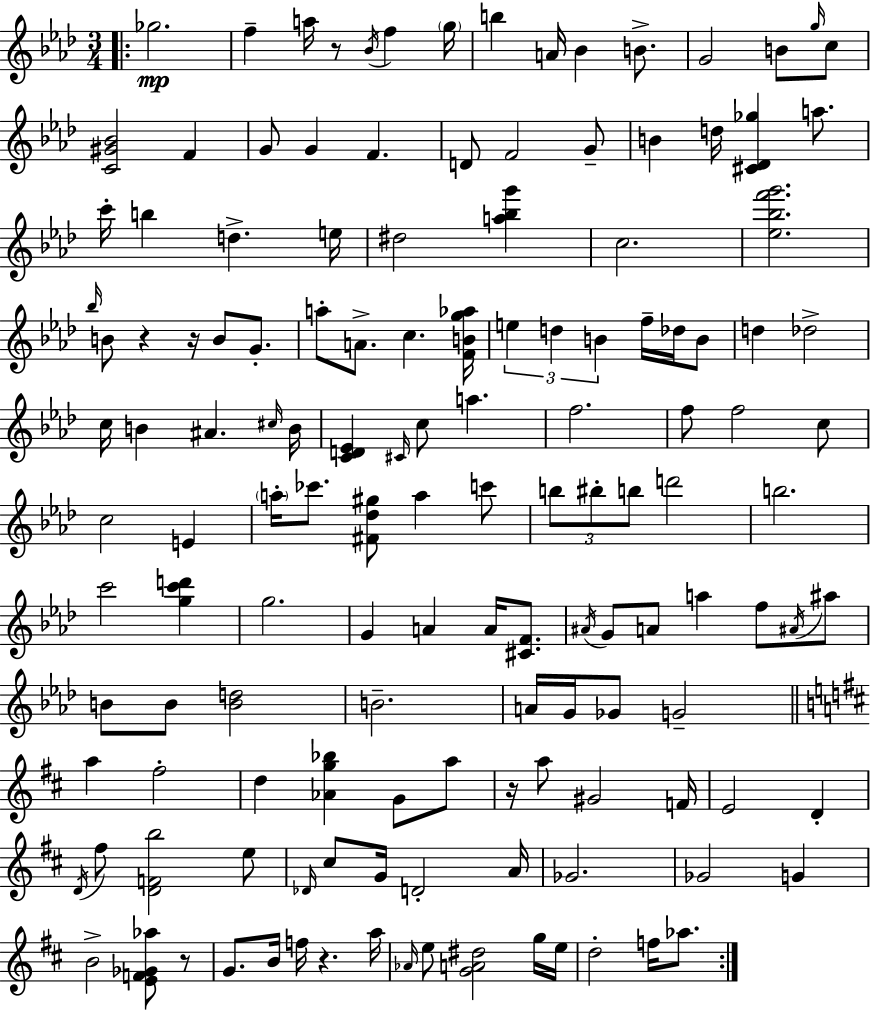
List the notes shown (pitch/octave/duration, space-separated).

Gb5/h. F5/q A5/s R/e {Bb4/s} F5/q G5/s B5/q A4/s Bb4/q B4/e. G4/h B4/e {G5/s} C5/e [C4,G#4,Bb4]/h F4/q G4/e G4/q F4/q. D4/e F4/h G4/e B4/q D5/s [C#4,Db4,Gb5]/q A5/e. C6/s B5/q D5/q. E5/s D#5/h [A5,Bb5,G6]/q C5/h. [Eb5,Bb5,F6,G6]/h. {Bb5/s} B4/e R/q R/s B4/e G4/e. A5/e A4/e. C5/q. [F4,B4,G5,Ab5]/s 3(E5/q D5/q B4/q) F5/s Db5/s B4/e D5/q Db5/h C5/s B4/q A#4/q. {C#5/s} B4/s [C4,D4,Eb4]/q {C#4/s} C5/e A5/q. F5/h. F5/e F5/h C5/e C5/h E4/q A5/s Cb6/e. [F#4,Db5,G#5]/e A5/q C6/e 3(B5/e B#5/e B5/e) D6/h B5/h. C6/h [G5,C6,D6]/q G5/h. G4/q A4/q A4/s [C#4,F4]/e. {A#4/s} G4/e A4/e A5/q F5/e {A#4/s} A#5/e B4/e B4/e [B4,D5]/h B4/h. A4/s G4/s Gb4/e G4/h A5/q F#5/h D5/q [Ab4,G5,Bb5]/q G4/e A5/e R/s A5/e G#4/h F4/s E4/h D4/q {D4/s} F#5/e [D4,F4,B5]/h E5/e {Db4/s} C#5/e G4/s D4/h A4/s Gb4/h. Gb4/h G4/q B4/h [E4,F4,Gb4,Ab5]/e R/e G4/e. B4/s F5/s R/q. A5/s {Ab4/s} E5/e [G4,A4,D#5]/h G5/s E5/s D5/h F5/s Ab5/e.